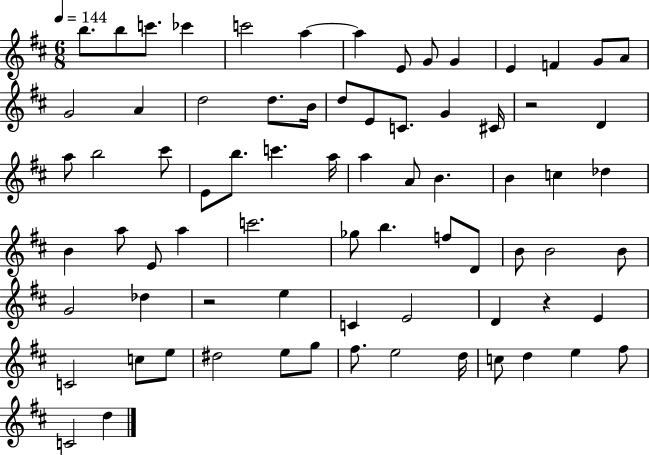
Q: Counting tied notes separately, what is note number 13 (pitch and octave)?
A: G4